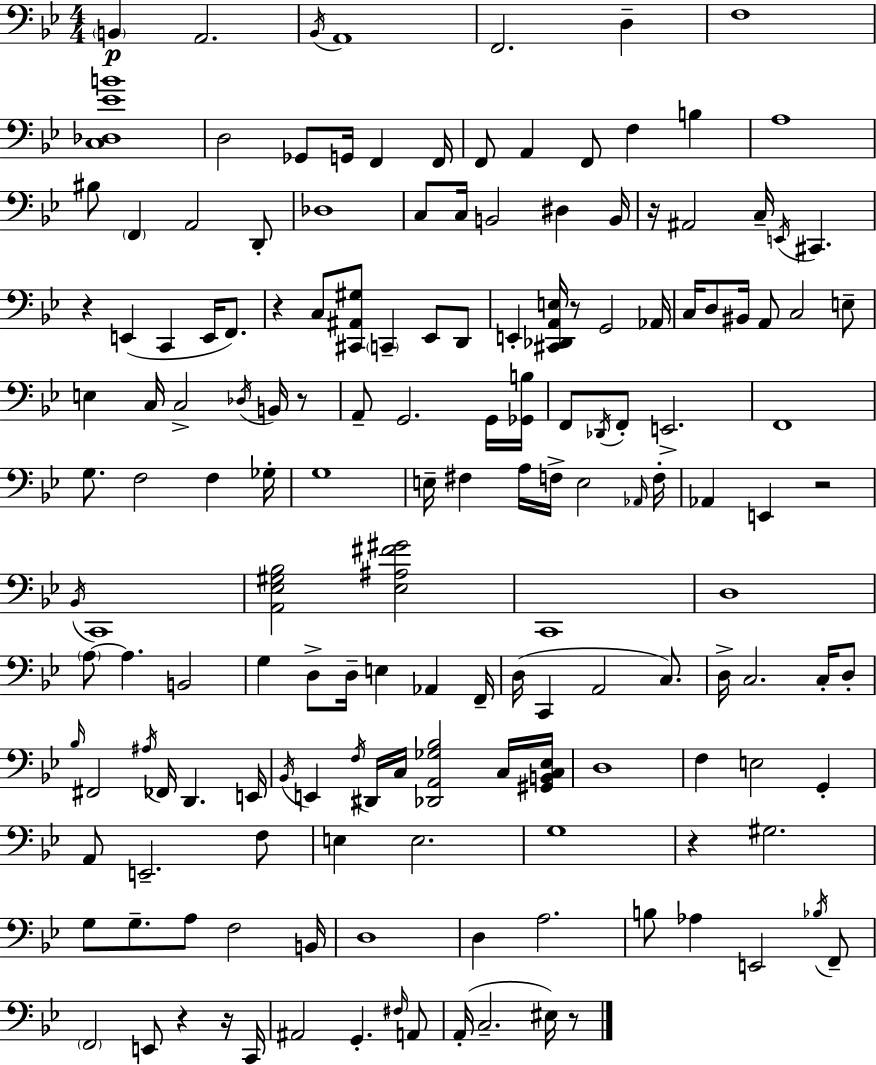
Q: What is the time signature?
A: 4/4